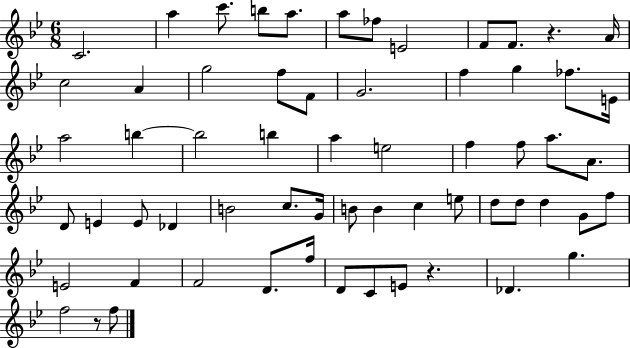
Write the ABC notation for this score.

X:1
T:
M:6/8
L:1/8
K:Bb
C6 | a2 c'3/2 =b a3/2 | a _f =E4 | F F3/2 z3 A/2 |
c4 A2 | g4 f F | G6 | f2 g2 _f3/2 =E/2 |
a4 =b2- | =b4 =b2 | a2 =e4 | f2 f a3/2 A3/2 |
D =E2 =E _D2 | =B4 c3/2 G/2 | =B =B2 c2 =e | d d d2 G f |
=E4 F2 | F4 D3/2 f/2 | D C =E z3 | _D3 g3 |
f4 z f |]